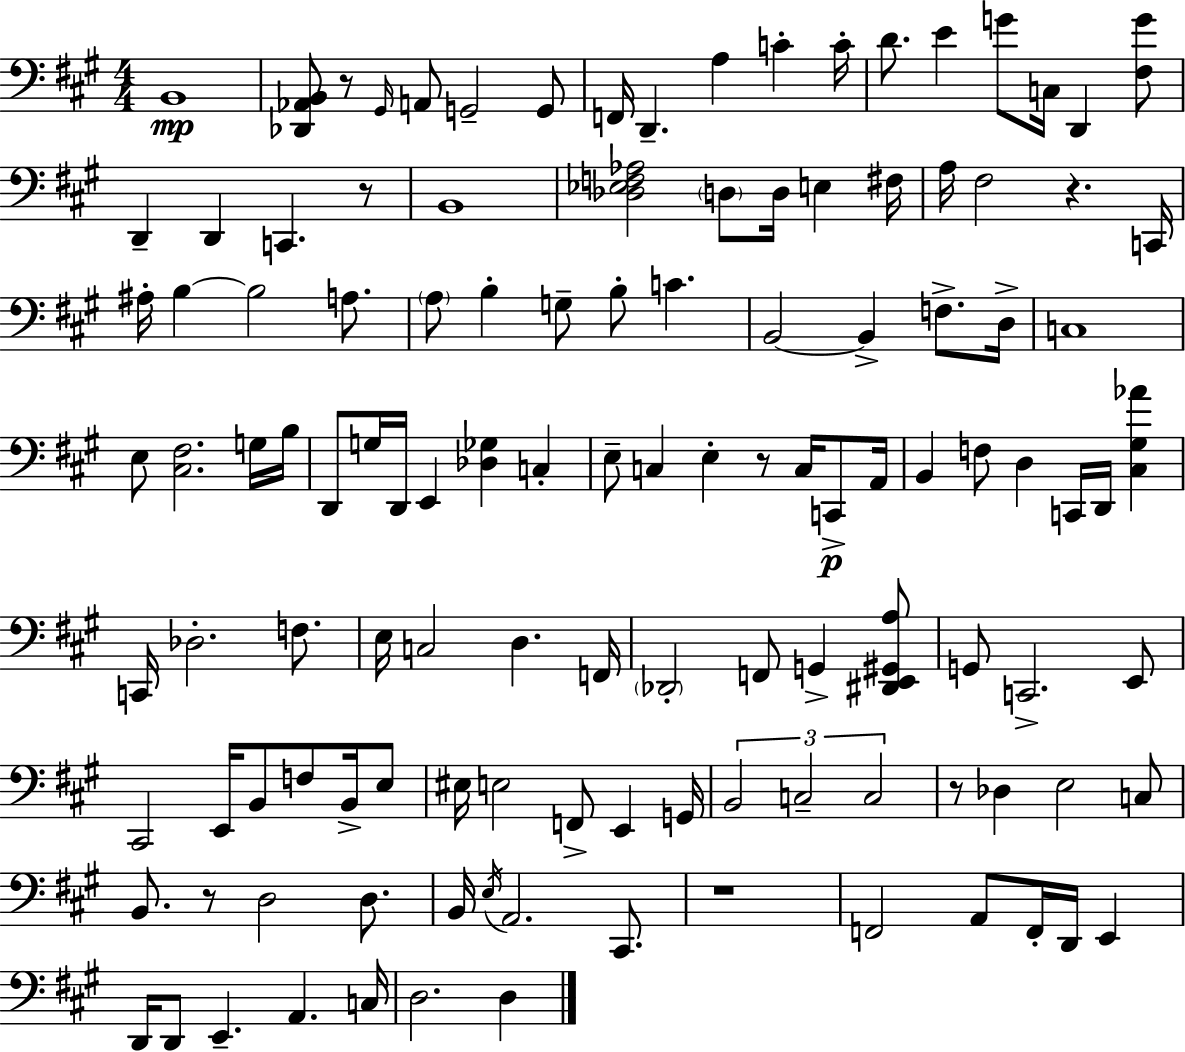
X:1
T:
M:4/4
L:1/8
K:A clef=bass
!mp!B,,8 | [_D,,_A,,B,,] z {G,,/2} =A,, !tenuto!=G,,4 =G,, | =F,,/2 !tenuto!D,,3 A,2 .=C2 .=C/2 | D3/2 E2 =G =C,/2 D,,2 [F,=G] |
!tenuto!D,,2 D,,2 =C,,3 z | B,,8 | [_D,_E,=F,_A,]4 =D, =D,/2 =E,2 ^F,/2 | A,/2 F,4 z3 =C,,/2 |
.^A,/2 B,2- B,4 =A,3/2 | A, .B,2 !tenuto!=G, .B, =C3 | B,,4- !accent!B,,2 !accent!=F,3/2 !accent!D,/2 | =C,8 |
E, [C,F,]6 =G,/2 B,/2 | D,, =G,/2 D,,/2 E,,2 [_D,_G,]2 .=C,2 | !tenuto!E, =C,2 .E,2 z =C,/2 !p!!accent!=C,, A,,/2 | B,,2 =F, D,2 =C,,/2 D,,/2 [^C,G,_A]2 |
=C,,/2 ._D,6 =F,3/2 | E,/2 =C,4 D,3 =F,,/2 | ._D,,4 =F,, !accent!=G,,2 [^D,,E,,^G,,A,] | =G,, !accent!=C,,6 E,, |
C,,4 E,,/2 B,, =F, !accent!B,,/2 E, | ^E,/2 =E,4 !accent!=F,, =E,,2 =G,,/2 | (3B,,4 !tenuto!=C,4 =C,4 | z _D,2 E,4 =C, |
B,,3/2 z D,4 D,3/2 | B,,/2 {/E,/2} A,,6 C,,3/2 | z8 | =F,,4 A,, .=F,,/2 D,,/2 E,,2 |
D,,/2 D,, !tenuto!E,,3 A,,3 =C,/2 | D,6 D,2 |]